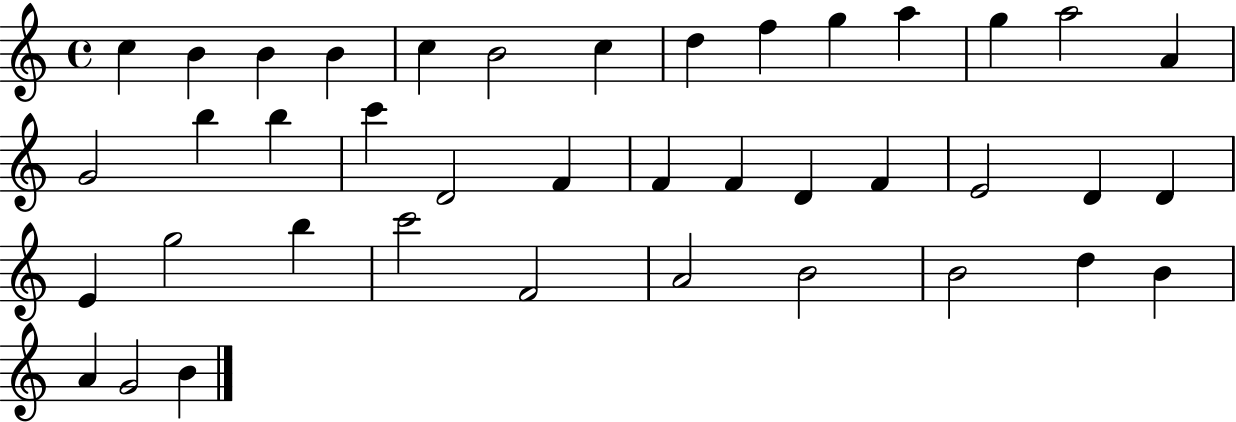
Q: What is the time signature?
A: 4/4